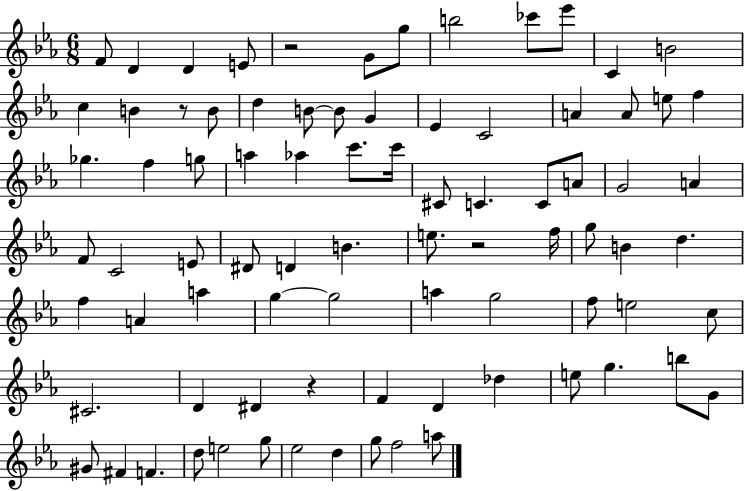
X:1
T:
M:6/8
L:1/8
K:Eb
F D2 D2 =E | z4 G g | =b4 _c' e' | C2 =B4 |
c2 =B2 z =B | d2 =B- =B G2 | E2 C4 | =A2 =A =e f2 |
_g3 f2 =g | =a2 _a2 c'3/2 c'/2 | ^C =C3 =C =A | G4 =A2 |
F C4 =E | ^D =D2 =B3 | =e3/2 z4 f/2 | g =B2 d3 |
f2 =A2 =a2 | g2- g4 | =a2 g4 | f =e4 c |
^C6 | D2 ^D2 z2 | F2 D2 _d2 | =e g3 =b G |
^G ^F2 =F3 | d =e4 g | e4 d2 | g f4 =a |]